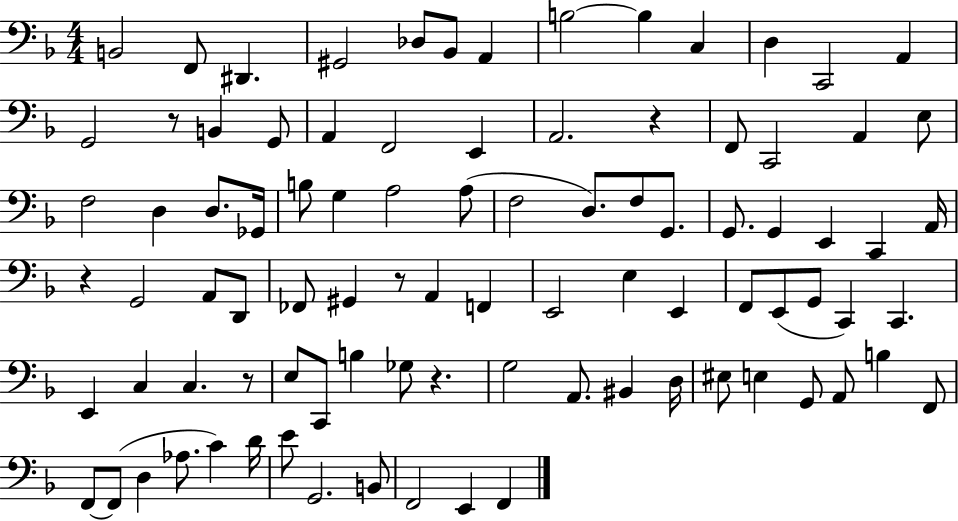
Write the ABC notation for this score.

X:1
T:
M:4/4
L:1/8
K:F clef=bass
=B,,4 F,, ^D,,3 | ^G,,4 _D, B,, A,,2 | =B,4- =B,2 C,2 | D,2 C,,4 A,,2 |
G,,4 z =B,,2 G,, | A,,2 F,,4 E,,2 | A,,6 z2 | F,, C,,4 A,,2 E, |
F,4 D,2 D,3/2 _G,,/2 | =B, G,2 A,4 (A, | F,4 D,3/2) F, G,,3/2 | G,,3/2 G,,2 E,,2 C,,2 A,,/2 |
z2 G,,4 A,, D,, | _F,, ^G,,2 z A,,2 =F,,2 | E,,4 E,2 E,,2 | F,, (E,, G,, C,,2) C,,3 |
E,,2 C,2 C,3 z | E, C,, =B,2 _G, z3 | G,4 A,,3/2 ^B,,2 D,/2 | ^E, =E,2 G,, A,, =B,2 F,, |
F,,- (F,, D,2 _A,3/2 C2) D/2 | E G,,6 =B,, | F,,4 E,,2 F,,2 |]